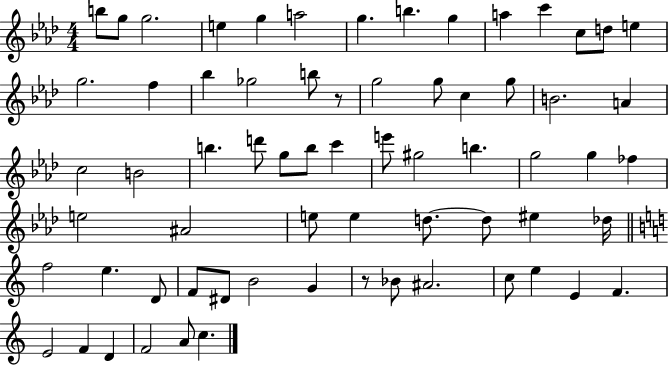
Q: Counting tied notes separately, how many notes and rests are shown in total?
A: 67